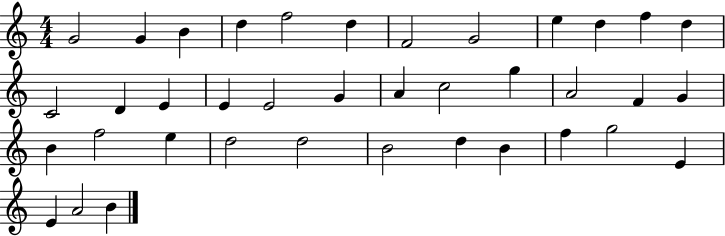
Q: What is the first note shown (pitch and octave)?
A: G4